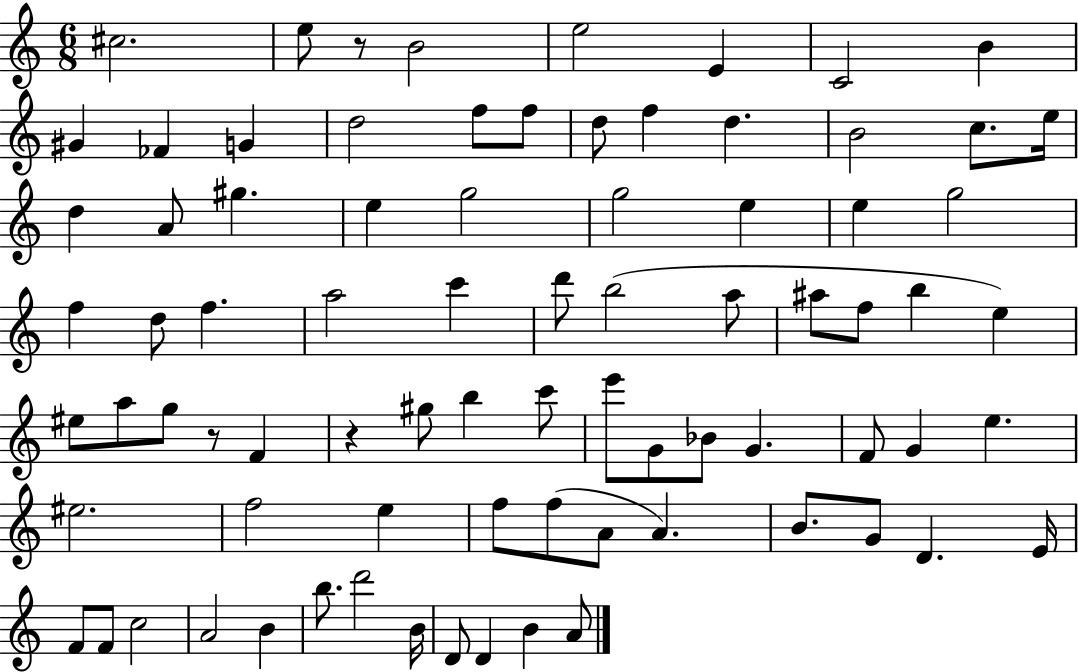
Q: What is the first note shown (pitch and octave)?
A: C#5